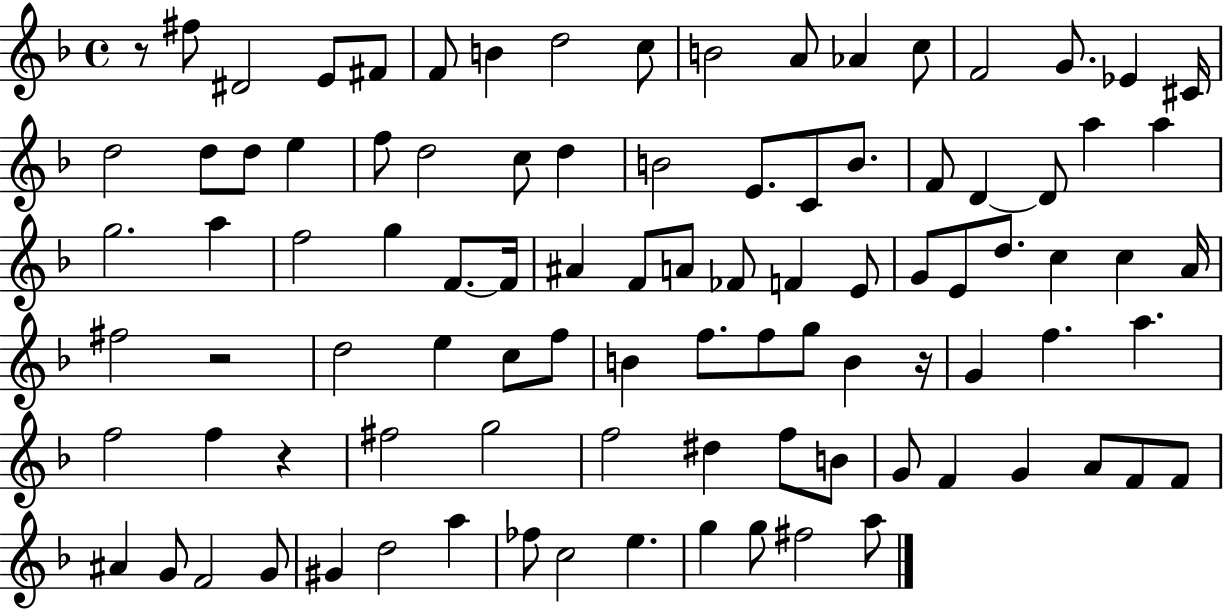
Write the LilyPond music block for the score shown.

{
  \clef treble
  \time 4/4
  \defaultTimeSignature
  \key f \major
  r8 fis''8 dis'2 e'8 fis'8 | f'8 b'4 d''2 c''8 | b'2 a'8 aes'4 c''8 | f'2 g'8. ees'4 cis'16 | \break d''2 d''8 d''8 e''4 | f''8 d''2 c''8 d''4 | b'2 e'8. c'8 b'8. | f'8 d'4~ d'8 a''4 a''4 | \break g''2. a''4 | f''2 g''4 f'8.~ f'16 | ais'4 f'8 a'8 fes'8 f'4 e'8 | g'8 e'8 d''8. c''4 c''4 a'16 | \break fis''2 r2 | d''2 e''4 c''8 f''8 | b'4 f''8. f''8 g''8 b'4 r16 | g'4 f''4. a''4. | \break f''2 f''4 r4 | fis''2 g''2 | f''2 dis''4 f''8 b'8 | g'8 f'4 g'4 a'8 f'8 f'8 | \break ais'4 g'8 f'2 g'8 | gis'4 d''2 a''4 | fes''8 c''2 e''4. | g''4 g''8 fis''2 a''8 | \break \bar "|."
}